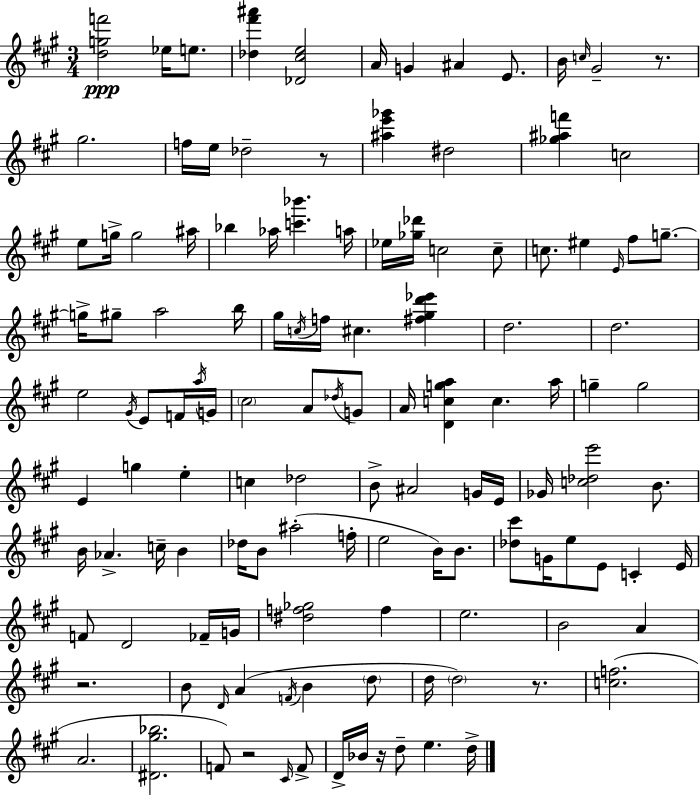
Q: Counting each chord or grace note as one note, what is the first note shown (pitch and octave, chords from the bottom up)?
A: [D5,G5,F6]